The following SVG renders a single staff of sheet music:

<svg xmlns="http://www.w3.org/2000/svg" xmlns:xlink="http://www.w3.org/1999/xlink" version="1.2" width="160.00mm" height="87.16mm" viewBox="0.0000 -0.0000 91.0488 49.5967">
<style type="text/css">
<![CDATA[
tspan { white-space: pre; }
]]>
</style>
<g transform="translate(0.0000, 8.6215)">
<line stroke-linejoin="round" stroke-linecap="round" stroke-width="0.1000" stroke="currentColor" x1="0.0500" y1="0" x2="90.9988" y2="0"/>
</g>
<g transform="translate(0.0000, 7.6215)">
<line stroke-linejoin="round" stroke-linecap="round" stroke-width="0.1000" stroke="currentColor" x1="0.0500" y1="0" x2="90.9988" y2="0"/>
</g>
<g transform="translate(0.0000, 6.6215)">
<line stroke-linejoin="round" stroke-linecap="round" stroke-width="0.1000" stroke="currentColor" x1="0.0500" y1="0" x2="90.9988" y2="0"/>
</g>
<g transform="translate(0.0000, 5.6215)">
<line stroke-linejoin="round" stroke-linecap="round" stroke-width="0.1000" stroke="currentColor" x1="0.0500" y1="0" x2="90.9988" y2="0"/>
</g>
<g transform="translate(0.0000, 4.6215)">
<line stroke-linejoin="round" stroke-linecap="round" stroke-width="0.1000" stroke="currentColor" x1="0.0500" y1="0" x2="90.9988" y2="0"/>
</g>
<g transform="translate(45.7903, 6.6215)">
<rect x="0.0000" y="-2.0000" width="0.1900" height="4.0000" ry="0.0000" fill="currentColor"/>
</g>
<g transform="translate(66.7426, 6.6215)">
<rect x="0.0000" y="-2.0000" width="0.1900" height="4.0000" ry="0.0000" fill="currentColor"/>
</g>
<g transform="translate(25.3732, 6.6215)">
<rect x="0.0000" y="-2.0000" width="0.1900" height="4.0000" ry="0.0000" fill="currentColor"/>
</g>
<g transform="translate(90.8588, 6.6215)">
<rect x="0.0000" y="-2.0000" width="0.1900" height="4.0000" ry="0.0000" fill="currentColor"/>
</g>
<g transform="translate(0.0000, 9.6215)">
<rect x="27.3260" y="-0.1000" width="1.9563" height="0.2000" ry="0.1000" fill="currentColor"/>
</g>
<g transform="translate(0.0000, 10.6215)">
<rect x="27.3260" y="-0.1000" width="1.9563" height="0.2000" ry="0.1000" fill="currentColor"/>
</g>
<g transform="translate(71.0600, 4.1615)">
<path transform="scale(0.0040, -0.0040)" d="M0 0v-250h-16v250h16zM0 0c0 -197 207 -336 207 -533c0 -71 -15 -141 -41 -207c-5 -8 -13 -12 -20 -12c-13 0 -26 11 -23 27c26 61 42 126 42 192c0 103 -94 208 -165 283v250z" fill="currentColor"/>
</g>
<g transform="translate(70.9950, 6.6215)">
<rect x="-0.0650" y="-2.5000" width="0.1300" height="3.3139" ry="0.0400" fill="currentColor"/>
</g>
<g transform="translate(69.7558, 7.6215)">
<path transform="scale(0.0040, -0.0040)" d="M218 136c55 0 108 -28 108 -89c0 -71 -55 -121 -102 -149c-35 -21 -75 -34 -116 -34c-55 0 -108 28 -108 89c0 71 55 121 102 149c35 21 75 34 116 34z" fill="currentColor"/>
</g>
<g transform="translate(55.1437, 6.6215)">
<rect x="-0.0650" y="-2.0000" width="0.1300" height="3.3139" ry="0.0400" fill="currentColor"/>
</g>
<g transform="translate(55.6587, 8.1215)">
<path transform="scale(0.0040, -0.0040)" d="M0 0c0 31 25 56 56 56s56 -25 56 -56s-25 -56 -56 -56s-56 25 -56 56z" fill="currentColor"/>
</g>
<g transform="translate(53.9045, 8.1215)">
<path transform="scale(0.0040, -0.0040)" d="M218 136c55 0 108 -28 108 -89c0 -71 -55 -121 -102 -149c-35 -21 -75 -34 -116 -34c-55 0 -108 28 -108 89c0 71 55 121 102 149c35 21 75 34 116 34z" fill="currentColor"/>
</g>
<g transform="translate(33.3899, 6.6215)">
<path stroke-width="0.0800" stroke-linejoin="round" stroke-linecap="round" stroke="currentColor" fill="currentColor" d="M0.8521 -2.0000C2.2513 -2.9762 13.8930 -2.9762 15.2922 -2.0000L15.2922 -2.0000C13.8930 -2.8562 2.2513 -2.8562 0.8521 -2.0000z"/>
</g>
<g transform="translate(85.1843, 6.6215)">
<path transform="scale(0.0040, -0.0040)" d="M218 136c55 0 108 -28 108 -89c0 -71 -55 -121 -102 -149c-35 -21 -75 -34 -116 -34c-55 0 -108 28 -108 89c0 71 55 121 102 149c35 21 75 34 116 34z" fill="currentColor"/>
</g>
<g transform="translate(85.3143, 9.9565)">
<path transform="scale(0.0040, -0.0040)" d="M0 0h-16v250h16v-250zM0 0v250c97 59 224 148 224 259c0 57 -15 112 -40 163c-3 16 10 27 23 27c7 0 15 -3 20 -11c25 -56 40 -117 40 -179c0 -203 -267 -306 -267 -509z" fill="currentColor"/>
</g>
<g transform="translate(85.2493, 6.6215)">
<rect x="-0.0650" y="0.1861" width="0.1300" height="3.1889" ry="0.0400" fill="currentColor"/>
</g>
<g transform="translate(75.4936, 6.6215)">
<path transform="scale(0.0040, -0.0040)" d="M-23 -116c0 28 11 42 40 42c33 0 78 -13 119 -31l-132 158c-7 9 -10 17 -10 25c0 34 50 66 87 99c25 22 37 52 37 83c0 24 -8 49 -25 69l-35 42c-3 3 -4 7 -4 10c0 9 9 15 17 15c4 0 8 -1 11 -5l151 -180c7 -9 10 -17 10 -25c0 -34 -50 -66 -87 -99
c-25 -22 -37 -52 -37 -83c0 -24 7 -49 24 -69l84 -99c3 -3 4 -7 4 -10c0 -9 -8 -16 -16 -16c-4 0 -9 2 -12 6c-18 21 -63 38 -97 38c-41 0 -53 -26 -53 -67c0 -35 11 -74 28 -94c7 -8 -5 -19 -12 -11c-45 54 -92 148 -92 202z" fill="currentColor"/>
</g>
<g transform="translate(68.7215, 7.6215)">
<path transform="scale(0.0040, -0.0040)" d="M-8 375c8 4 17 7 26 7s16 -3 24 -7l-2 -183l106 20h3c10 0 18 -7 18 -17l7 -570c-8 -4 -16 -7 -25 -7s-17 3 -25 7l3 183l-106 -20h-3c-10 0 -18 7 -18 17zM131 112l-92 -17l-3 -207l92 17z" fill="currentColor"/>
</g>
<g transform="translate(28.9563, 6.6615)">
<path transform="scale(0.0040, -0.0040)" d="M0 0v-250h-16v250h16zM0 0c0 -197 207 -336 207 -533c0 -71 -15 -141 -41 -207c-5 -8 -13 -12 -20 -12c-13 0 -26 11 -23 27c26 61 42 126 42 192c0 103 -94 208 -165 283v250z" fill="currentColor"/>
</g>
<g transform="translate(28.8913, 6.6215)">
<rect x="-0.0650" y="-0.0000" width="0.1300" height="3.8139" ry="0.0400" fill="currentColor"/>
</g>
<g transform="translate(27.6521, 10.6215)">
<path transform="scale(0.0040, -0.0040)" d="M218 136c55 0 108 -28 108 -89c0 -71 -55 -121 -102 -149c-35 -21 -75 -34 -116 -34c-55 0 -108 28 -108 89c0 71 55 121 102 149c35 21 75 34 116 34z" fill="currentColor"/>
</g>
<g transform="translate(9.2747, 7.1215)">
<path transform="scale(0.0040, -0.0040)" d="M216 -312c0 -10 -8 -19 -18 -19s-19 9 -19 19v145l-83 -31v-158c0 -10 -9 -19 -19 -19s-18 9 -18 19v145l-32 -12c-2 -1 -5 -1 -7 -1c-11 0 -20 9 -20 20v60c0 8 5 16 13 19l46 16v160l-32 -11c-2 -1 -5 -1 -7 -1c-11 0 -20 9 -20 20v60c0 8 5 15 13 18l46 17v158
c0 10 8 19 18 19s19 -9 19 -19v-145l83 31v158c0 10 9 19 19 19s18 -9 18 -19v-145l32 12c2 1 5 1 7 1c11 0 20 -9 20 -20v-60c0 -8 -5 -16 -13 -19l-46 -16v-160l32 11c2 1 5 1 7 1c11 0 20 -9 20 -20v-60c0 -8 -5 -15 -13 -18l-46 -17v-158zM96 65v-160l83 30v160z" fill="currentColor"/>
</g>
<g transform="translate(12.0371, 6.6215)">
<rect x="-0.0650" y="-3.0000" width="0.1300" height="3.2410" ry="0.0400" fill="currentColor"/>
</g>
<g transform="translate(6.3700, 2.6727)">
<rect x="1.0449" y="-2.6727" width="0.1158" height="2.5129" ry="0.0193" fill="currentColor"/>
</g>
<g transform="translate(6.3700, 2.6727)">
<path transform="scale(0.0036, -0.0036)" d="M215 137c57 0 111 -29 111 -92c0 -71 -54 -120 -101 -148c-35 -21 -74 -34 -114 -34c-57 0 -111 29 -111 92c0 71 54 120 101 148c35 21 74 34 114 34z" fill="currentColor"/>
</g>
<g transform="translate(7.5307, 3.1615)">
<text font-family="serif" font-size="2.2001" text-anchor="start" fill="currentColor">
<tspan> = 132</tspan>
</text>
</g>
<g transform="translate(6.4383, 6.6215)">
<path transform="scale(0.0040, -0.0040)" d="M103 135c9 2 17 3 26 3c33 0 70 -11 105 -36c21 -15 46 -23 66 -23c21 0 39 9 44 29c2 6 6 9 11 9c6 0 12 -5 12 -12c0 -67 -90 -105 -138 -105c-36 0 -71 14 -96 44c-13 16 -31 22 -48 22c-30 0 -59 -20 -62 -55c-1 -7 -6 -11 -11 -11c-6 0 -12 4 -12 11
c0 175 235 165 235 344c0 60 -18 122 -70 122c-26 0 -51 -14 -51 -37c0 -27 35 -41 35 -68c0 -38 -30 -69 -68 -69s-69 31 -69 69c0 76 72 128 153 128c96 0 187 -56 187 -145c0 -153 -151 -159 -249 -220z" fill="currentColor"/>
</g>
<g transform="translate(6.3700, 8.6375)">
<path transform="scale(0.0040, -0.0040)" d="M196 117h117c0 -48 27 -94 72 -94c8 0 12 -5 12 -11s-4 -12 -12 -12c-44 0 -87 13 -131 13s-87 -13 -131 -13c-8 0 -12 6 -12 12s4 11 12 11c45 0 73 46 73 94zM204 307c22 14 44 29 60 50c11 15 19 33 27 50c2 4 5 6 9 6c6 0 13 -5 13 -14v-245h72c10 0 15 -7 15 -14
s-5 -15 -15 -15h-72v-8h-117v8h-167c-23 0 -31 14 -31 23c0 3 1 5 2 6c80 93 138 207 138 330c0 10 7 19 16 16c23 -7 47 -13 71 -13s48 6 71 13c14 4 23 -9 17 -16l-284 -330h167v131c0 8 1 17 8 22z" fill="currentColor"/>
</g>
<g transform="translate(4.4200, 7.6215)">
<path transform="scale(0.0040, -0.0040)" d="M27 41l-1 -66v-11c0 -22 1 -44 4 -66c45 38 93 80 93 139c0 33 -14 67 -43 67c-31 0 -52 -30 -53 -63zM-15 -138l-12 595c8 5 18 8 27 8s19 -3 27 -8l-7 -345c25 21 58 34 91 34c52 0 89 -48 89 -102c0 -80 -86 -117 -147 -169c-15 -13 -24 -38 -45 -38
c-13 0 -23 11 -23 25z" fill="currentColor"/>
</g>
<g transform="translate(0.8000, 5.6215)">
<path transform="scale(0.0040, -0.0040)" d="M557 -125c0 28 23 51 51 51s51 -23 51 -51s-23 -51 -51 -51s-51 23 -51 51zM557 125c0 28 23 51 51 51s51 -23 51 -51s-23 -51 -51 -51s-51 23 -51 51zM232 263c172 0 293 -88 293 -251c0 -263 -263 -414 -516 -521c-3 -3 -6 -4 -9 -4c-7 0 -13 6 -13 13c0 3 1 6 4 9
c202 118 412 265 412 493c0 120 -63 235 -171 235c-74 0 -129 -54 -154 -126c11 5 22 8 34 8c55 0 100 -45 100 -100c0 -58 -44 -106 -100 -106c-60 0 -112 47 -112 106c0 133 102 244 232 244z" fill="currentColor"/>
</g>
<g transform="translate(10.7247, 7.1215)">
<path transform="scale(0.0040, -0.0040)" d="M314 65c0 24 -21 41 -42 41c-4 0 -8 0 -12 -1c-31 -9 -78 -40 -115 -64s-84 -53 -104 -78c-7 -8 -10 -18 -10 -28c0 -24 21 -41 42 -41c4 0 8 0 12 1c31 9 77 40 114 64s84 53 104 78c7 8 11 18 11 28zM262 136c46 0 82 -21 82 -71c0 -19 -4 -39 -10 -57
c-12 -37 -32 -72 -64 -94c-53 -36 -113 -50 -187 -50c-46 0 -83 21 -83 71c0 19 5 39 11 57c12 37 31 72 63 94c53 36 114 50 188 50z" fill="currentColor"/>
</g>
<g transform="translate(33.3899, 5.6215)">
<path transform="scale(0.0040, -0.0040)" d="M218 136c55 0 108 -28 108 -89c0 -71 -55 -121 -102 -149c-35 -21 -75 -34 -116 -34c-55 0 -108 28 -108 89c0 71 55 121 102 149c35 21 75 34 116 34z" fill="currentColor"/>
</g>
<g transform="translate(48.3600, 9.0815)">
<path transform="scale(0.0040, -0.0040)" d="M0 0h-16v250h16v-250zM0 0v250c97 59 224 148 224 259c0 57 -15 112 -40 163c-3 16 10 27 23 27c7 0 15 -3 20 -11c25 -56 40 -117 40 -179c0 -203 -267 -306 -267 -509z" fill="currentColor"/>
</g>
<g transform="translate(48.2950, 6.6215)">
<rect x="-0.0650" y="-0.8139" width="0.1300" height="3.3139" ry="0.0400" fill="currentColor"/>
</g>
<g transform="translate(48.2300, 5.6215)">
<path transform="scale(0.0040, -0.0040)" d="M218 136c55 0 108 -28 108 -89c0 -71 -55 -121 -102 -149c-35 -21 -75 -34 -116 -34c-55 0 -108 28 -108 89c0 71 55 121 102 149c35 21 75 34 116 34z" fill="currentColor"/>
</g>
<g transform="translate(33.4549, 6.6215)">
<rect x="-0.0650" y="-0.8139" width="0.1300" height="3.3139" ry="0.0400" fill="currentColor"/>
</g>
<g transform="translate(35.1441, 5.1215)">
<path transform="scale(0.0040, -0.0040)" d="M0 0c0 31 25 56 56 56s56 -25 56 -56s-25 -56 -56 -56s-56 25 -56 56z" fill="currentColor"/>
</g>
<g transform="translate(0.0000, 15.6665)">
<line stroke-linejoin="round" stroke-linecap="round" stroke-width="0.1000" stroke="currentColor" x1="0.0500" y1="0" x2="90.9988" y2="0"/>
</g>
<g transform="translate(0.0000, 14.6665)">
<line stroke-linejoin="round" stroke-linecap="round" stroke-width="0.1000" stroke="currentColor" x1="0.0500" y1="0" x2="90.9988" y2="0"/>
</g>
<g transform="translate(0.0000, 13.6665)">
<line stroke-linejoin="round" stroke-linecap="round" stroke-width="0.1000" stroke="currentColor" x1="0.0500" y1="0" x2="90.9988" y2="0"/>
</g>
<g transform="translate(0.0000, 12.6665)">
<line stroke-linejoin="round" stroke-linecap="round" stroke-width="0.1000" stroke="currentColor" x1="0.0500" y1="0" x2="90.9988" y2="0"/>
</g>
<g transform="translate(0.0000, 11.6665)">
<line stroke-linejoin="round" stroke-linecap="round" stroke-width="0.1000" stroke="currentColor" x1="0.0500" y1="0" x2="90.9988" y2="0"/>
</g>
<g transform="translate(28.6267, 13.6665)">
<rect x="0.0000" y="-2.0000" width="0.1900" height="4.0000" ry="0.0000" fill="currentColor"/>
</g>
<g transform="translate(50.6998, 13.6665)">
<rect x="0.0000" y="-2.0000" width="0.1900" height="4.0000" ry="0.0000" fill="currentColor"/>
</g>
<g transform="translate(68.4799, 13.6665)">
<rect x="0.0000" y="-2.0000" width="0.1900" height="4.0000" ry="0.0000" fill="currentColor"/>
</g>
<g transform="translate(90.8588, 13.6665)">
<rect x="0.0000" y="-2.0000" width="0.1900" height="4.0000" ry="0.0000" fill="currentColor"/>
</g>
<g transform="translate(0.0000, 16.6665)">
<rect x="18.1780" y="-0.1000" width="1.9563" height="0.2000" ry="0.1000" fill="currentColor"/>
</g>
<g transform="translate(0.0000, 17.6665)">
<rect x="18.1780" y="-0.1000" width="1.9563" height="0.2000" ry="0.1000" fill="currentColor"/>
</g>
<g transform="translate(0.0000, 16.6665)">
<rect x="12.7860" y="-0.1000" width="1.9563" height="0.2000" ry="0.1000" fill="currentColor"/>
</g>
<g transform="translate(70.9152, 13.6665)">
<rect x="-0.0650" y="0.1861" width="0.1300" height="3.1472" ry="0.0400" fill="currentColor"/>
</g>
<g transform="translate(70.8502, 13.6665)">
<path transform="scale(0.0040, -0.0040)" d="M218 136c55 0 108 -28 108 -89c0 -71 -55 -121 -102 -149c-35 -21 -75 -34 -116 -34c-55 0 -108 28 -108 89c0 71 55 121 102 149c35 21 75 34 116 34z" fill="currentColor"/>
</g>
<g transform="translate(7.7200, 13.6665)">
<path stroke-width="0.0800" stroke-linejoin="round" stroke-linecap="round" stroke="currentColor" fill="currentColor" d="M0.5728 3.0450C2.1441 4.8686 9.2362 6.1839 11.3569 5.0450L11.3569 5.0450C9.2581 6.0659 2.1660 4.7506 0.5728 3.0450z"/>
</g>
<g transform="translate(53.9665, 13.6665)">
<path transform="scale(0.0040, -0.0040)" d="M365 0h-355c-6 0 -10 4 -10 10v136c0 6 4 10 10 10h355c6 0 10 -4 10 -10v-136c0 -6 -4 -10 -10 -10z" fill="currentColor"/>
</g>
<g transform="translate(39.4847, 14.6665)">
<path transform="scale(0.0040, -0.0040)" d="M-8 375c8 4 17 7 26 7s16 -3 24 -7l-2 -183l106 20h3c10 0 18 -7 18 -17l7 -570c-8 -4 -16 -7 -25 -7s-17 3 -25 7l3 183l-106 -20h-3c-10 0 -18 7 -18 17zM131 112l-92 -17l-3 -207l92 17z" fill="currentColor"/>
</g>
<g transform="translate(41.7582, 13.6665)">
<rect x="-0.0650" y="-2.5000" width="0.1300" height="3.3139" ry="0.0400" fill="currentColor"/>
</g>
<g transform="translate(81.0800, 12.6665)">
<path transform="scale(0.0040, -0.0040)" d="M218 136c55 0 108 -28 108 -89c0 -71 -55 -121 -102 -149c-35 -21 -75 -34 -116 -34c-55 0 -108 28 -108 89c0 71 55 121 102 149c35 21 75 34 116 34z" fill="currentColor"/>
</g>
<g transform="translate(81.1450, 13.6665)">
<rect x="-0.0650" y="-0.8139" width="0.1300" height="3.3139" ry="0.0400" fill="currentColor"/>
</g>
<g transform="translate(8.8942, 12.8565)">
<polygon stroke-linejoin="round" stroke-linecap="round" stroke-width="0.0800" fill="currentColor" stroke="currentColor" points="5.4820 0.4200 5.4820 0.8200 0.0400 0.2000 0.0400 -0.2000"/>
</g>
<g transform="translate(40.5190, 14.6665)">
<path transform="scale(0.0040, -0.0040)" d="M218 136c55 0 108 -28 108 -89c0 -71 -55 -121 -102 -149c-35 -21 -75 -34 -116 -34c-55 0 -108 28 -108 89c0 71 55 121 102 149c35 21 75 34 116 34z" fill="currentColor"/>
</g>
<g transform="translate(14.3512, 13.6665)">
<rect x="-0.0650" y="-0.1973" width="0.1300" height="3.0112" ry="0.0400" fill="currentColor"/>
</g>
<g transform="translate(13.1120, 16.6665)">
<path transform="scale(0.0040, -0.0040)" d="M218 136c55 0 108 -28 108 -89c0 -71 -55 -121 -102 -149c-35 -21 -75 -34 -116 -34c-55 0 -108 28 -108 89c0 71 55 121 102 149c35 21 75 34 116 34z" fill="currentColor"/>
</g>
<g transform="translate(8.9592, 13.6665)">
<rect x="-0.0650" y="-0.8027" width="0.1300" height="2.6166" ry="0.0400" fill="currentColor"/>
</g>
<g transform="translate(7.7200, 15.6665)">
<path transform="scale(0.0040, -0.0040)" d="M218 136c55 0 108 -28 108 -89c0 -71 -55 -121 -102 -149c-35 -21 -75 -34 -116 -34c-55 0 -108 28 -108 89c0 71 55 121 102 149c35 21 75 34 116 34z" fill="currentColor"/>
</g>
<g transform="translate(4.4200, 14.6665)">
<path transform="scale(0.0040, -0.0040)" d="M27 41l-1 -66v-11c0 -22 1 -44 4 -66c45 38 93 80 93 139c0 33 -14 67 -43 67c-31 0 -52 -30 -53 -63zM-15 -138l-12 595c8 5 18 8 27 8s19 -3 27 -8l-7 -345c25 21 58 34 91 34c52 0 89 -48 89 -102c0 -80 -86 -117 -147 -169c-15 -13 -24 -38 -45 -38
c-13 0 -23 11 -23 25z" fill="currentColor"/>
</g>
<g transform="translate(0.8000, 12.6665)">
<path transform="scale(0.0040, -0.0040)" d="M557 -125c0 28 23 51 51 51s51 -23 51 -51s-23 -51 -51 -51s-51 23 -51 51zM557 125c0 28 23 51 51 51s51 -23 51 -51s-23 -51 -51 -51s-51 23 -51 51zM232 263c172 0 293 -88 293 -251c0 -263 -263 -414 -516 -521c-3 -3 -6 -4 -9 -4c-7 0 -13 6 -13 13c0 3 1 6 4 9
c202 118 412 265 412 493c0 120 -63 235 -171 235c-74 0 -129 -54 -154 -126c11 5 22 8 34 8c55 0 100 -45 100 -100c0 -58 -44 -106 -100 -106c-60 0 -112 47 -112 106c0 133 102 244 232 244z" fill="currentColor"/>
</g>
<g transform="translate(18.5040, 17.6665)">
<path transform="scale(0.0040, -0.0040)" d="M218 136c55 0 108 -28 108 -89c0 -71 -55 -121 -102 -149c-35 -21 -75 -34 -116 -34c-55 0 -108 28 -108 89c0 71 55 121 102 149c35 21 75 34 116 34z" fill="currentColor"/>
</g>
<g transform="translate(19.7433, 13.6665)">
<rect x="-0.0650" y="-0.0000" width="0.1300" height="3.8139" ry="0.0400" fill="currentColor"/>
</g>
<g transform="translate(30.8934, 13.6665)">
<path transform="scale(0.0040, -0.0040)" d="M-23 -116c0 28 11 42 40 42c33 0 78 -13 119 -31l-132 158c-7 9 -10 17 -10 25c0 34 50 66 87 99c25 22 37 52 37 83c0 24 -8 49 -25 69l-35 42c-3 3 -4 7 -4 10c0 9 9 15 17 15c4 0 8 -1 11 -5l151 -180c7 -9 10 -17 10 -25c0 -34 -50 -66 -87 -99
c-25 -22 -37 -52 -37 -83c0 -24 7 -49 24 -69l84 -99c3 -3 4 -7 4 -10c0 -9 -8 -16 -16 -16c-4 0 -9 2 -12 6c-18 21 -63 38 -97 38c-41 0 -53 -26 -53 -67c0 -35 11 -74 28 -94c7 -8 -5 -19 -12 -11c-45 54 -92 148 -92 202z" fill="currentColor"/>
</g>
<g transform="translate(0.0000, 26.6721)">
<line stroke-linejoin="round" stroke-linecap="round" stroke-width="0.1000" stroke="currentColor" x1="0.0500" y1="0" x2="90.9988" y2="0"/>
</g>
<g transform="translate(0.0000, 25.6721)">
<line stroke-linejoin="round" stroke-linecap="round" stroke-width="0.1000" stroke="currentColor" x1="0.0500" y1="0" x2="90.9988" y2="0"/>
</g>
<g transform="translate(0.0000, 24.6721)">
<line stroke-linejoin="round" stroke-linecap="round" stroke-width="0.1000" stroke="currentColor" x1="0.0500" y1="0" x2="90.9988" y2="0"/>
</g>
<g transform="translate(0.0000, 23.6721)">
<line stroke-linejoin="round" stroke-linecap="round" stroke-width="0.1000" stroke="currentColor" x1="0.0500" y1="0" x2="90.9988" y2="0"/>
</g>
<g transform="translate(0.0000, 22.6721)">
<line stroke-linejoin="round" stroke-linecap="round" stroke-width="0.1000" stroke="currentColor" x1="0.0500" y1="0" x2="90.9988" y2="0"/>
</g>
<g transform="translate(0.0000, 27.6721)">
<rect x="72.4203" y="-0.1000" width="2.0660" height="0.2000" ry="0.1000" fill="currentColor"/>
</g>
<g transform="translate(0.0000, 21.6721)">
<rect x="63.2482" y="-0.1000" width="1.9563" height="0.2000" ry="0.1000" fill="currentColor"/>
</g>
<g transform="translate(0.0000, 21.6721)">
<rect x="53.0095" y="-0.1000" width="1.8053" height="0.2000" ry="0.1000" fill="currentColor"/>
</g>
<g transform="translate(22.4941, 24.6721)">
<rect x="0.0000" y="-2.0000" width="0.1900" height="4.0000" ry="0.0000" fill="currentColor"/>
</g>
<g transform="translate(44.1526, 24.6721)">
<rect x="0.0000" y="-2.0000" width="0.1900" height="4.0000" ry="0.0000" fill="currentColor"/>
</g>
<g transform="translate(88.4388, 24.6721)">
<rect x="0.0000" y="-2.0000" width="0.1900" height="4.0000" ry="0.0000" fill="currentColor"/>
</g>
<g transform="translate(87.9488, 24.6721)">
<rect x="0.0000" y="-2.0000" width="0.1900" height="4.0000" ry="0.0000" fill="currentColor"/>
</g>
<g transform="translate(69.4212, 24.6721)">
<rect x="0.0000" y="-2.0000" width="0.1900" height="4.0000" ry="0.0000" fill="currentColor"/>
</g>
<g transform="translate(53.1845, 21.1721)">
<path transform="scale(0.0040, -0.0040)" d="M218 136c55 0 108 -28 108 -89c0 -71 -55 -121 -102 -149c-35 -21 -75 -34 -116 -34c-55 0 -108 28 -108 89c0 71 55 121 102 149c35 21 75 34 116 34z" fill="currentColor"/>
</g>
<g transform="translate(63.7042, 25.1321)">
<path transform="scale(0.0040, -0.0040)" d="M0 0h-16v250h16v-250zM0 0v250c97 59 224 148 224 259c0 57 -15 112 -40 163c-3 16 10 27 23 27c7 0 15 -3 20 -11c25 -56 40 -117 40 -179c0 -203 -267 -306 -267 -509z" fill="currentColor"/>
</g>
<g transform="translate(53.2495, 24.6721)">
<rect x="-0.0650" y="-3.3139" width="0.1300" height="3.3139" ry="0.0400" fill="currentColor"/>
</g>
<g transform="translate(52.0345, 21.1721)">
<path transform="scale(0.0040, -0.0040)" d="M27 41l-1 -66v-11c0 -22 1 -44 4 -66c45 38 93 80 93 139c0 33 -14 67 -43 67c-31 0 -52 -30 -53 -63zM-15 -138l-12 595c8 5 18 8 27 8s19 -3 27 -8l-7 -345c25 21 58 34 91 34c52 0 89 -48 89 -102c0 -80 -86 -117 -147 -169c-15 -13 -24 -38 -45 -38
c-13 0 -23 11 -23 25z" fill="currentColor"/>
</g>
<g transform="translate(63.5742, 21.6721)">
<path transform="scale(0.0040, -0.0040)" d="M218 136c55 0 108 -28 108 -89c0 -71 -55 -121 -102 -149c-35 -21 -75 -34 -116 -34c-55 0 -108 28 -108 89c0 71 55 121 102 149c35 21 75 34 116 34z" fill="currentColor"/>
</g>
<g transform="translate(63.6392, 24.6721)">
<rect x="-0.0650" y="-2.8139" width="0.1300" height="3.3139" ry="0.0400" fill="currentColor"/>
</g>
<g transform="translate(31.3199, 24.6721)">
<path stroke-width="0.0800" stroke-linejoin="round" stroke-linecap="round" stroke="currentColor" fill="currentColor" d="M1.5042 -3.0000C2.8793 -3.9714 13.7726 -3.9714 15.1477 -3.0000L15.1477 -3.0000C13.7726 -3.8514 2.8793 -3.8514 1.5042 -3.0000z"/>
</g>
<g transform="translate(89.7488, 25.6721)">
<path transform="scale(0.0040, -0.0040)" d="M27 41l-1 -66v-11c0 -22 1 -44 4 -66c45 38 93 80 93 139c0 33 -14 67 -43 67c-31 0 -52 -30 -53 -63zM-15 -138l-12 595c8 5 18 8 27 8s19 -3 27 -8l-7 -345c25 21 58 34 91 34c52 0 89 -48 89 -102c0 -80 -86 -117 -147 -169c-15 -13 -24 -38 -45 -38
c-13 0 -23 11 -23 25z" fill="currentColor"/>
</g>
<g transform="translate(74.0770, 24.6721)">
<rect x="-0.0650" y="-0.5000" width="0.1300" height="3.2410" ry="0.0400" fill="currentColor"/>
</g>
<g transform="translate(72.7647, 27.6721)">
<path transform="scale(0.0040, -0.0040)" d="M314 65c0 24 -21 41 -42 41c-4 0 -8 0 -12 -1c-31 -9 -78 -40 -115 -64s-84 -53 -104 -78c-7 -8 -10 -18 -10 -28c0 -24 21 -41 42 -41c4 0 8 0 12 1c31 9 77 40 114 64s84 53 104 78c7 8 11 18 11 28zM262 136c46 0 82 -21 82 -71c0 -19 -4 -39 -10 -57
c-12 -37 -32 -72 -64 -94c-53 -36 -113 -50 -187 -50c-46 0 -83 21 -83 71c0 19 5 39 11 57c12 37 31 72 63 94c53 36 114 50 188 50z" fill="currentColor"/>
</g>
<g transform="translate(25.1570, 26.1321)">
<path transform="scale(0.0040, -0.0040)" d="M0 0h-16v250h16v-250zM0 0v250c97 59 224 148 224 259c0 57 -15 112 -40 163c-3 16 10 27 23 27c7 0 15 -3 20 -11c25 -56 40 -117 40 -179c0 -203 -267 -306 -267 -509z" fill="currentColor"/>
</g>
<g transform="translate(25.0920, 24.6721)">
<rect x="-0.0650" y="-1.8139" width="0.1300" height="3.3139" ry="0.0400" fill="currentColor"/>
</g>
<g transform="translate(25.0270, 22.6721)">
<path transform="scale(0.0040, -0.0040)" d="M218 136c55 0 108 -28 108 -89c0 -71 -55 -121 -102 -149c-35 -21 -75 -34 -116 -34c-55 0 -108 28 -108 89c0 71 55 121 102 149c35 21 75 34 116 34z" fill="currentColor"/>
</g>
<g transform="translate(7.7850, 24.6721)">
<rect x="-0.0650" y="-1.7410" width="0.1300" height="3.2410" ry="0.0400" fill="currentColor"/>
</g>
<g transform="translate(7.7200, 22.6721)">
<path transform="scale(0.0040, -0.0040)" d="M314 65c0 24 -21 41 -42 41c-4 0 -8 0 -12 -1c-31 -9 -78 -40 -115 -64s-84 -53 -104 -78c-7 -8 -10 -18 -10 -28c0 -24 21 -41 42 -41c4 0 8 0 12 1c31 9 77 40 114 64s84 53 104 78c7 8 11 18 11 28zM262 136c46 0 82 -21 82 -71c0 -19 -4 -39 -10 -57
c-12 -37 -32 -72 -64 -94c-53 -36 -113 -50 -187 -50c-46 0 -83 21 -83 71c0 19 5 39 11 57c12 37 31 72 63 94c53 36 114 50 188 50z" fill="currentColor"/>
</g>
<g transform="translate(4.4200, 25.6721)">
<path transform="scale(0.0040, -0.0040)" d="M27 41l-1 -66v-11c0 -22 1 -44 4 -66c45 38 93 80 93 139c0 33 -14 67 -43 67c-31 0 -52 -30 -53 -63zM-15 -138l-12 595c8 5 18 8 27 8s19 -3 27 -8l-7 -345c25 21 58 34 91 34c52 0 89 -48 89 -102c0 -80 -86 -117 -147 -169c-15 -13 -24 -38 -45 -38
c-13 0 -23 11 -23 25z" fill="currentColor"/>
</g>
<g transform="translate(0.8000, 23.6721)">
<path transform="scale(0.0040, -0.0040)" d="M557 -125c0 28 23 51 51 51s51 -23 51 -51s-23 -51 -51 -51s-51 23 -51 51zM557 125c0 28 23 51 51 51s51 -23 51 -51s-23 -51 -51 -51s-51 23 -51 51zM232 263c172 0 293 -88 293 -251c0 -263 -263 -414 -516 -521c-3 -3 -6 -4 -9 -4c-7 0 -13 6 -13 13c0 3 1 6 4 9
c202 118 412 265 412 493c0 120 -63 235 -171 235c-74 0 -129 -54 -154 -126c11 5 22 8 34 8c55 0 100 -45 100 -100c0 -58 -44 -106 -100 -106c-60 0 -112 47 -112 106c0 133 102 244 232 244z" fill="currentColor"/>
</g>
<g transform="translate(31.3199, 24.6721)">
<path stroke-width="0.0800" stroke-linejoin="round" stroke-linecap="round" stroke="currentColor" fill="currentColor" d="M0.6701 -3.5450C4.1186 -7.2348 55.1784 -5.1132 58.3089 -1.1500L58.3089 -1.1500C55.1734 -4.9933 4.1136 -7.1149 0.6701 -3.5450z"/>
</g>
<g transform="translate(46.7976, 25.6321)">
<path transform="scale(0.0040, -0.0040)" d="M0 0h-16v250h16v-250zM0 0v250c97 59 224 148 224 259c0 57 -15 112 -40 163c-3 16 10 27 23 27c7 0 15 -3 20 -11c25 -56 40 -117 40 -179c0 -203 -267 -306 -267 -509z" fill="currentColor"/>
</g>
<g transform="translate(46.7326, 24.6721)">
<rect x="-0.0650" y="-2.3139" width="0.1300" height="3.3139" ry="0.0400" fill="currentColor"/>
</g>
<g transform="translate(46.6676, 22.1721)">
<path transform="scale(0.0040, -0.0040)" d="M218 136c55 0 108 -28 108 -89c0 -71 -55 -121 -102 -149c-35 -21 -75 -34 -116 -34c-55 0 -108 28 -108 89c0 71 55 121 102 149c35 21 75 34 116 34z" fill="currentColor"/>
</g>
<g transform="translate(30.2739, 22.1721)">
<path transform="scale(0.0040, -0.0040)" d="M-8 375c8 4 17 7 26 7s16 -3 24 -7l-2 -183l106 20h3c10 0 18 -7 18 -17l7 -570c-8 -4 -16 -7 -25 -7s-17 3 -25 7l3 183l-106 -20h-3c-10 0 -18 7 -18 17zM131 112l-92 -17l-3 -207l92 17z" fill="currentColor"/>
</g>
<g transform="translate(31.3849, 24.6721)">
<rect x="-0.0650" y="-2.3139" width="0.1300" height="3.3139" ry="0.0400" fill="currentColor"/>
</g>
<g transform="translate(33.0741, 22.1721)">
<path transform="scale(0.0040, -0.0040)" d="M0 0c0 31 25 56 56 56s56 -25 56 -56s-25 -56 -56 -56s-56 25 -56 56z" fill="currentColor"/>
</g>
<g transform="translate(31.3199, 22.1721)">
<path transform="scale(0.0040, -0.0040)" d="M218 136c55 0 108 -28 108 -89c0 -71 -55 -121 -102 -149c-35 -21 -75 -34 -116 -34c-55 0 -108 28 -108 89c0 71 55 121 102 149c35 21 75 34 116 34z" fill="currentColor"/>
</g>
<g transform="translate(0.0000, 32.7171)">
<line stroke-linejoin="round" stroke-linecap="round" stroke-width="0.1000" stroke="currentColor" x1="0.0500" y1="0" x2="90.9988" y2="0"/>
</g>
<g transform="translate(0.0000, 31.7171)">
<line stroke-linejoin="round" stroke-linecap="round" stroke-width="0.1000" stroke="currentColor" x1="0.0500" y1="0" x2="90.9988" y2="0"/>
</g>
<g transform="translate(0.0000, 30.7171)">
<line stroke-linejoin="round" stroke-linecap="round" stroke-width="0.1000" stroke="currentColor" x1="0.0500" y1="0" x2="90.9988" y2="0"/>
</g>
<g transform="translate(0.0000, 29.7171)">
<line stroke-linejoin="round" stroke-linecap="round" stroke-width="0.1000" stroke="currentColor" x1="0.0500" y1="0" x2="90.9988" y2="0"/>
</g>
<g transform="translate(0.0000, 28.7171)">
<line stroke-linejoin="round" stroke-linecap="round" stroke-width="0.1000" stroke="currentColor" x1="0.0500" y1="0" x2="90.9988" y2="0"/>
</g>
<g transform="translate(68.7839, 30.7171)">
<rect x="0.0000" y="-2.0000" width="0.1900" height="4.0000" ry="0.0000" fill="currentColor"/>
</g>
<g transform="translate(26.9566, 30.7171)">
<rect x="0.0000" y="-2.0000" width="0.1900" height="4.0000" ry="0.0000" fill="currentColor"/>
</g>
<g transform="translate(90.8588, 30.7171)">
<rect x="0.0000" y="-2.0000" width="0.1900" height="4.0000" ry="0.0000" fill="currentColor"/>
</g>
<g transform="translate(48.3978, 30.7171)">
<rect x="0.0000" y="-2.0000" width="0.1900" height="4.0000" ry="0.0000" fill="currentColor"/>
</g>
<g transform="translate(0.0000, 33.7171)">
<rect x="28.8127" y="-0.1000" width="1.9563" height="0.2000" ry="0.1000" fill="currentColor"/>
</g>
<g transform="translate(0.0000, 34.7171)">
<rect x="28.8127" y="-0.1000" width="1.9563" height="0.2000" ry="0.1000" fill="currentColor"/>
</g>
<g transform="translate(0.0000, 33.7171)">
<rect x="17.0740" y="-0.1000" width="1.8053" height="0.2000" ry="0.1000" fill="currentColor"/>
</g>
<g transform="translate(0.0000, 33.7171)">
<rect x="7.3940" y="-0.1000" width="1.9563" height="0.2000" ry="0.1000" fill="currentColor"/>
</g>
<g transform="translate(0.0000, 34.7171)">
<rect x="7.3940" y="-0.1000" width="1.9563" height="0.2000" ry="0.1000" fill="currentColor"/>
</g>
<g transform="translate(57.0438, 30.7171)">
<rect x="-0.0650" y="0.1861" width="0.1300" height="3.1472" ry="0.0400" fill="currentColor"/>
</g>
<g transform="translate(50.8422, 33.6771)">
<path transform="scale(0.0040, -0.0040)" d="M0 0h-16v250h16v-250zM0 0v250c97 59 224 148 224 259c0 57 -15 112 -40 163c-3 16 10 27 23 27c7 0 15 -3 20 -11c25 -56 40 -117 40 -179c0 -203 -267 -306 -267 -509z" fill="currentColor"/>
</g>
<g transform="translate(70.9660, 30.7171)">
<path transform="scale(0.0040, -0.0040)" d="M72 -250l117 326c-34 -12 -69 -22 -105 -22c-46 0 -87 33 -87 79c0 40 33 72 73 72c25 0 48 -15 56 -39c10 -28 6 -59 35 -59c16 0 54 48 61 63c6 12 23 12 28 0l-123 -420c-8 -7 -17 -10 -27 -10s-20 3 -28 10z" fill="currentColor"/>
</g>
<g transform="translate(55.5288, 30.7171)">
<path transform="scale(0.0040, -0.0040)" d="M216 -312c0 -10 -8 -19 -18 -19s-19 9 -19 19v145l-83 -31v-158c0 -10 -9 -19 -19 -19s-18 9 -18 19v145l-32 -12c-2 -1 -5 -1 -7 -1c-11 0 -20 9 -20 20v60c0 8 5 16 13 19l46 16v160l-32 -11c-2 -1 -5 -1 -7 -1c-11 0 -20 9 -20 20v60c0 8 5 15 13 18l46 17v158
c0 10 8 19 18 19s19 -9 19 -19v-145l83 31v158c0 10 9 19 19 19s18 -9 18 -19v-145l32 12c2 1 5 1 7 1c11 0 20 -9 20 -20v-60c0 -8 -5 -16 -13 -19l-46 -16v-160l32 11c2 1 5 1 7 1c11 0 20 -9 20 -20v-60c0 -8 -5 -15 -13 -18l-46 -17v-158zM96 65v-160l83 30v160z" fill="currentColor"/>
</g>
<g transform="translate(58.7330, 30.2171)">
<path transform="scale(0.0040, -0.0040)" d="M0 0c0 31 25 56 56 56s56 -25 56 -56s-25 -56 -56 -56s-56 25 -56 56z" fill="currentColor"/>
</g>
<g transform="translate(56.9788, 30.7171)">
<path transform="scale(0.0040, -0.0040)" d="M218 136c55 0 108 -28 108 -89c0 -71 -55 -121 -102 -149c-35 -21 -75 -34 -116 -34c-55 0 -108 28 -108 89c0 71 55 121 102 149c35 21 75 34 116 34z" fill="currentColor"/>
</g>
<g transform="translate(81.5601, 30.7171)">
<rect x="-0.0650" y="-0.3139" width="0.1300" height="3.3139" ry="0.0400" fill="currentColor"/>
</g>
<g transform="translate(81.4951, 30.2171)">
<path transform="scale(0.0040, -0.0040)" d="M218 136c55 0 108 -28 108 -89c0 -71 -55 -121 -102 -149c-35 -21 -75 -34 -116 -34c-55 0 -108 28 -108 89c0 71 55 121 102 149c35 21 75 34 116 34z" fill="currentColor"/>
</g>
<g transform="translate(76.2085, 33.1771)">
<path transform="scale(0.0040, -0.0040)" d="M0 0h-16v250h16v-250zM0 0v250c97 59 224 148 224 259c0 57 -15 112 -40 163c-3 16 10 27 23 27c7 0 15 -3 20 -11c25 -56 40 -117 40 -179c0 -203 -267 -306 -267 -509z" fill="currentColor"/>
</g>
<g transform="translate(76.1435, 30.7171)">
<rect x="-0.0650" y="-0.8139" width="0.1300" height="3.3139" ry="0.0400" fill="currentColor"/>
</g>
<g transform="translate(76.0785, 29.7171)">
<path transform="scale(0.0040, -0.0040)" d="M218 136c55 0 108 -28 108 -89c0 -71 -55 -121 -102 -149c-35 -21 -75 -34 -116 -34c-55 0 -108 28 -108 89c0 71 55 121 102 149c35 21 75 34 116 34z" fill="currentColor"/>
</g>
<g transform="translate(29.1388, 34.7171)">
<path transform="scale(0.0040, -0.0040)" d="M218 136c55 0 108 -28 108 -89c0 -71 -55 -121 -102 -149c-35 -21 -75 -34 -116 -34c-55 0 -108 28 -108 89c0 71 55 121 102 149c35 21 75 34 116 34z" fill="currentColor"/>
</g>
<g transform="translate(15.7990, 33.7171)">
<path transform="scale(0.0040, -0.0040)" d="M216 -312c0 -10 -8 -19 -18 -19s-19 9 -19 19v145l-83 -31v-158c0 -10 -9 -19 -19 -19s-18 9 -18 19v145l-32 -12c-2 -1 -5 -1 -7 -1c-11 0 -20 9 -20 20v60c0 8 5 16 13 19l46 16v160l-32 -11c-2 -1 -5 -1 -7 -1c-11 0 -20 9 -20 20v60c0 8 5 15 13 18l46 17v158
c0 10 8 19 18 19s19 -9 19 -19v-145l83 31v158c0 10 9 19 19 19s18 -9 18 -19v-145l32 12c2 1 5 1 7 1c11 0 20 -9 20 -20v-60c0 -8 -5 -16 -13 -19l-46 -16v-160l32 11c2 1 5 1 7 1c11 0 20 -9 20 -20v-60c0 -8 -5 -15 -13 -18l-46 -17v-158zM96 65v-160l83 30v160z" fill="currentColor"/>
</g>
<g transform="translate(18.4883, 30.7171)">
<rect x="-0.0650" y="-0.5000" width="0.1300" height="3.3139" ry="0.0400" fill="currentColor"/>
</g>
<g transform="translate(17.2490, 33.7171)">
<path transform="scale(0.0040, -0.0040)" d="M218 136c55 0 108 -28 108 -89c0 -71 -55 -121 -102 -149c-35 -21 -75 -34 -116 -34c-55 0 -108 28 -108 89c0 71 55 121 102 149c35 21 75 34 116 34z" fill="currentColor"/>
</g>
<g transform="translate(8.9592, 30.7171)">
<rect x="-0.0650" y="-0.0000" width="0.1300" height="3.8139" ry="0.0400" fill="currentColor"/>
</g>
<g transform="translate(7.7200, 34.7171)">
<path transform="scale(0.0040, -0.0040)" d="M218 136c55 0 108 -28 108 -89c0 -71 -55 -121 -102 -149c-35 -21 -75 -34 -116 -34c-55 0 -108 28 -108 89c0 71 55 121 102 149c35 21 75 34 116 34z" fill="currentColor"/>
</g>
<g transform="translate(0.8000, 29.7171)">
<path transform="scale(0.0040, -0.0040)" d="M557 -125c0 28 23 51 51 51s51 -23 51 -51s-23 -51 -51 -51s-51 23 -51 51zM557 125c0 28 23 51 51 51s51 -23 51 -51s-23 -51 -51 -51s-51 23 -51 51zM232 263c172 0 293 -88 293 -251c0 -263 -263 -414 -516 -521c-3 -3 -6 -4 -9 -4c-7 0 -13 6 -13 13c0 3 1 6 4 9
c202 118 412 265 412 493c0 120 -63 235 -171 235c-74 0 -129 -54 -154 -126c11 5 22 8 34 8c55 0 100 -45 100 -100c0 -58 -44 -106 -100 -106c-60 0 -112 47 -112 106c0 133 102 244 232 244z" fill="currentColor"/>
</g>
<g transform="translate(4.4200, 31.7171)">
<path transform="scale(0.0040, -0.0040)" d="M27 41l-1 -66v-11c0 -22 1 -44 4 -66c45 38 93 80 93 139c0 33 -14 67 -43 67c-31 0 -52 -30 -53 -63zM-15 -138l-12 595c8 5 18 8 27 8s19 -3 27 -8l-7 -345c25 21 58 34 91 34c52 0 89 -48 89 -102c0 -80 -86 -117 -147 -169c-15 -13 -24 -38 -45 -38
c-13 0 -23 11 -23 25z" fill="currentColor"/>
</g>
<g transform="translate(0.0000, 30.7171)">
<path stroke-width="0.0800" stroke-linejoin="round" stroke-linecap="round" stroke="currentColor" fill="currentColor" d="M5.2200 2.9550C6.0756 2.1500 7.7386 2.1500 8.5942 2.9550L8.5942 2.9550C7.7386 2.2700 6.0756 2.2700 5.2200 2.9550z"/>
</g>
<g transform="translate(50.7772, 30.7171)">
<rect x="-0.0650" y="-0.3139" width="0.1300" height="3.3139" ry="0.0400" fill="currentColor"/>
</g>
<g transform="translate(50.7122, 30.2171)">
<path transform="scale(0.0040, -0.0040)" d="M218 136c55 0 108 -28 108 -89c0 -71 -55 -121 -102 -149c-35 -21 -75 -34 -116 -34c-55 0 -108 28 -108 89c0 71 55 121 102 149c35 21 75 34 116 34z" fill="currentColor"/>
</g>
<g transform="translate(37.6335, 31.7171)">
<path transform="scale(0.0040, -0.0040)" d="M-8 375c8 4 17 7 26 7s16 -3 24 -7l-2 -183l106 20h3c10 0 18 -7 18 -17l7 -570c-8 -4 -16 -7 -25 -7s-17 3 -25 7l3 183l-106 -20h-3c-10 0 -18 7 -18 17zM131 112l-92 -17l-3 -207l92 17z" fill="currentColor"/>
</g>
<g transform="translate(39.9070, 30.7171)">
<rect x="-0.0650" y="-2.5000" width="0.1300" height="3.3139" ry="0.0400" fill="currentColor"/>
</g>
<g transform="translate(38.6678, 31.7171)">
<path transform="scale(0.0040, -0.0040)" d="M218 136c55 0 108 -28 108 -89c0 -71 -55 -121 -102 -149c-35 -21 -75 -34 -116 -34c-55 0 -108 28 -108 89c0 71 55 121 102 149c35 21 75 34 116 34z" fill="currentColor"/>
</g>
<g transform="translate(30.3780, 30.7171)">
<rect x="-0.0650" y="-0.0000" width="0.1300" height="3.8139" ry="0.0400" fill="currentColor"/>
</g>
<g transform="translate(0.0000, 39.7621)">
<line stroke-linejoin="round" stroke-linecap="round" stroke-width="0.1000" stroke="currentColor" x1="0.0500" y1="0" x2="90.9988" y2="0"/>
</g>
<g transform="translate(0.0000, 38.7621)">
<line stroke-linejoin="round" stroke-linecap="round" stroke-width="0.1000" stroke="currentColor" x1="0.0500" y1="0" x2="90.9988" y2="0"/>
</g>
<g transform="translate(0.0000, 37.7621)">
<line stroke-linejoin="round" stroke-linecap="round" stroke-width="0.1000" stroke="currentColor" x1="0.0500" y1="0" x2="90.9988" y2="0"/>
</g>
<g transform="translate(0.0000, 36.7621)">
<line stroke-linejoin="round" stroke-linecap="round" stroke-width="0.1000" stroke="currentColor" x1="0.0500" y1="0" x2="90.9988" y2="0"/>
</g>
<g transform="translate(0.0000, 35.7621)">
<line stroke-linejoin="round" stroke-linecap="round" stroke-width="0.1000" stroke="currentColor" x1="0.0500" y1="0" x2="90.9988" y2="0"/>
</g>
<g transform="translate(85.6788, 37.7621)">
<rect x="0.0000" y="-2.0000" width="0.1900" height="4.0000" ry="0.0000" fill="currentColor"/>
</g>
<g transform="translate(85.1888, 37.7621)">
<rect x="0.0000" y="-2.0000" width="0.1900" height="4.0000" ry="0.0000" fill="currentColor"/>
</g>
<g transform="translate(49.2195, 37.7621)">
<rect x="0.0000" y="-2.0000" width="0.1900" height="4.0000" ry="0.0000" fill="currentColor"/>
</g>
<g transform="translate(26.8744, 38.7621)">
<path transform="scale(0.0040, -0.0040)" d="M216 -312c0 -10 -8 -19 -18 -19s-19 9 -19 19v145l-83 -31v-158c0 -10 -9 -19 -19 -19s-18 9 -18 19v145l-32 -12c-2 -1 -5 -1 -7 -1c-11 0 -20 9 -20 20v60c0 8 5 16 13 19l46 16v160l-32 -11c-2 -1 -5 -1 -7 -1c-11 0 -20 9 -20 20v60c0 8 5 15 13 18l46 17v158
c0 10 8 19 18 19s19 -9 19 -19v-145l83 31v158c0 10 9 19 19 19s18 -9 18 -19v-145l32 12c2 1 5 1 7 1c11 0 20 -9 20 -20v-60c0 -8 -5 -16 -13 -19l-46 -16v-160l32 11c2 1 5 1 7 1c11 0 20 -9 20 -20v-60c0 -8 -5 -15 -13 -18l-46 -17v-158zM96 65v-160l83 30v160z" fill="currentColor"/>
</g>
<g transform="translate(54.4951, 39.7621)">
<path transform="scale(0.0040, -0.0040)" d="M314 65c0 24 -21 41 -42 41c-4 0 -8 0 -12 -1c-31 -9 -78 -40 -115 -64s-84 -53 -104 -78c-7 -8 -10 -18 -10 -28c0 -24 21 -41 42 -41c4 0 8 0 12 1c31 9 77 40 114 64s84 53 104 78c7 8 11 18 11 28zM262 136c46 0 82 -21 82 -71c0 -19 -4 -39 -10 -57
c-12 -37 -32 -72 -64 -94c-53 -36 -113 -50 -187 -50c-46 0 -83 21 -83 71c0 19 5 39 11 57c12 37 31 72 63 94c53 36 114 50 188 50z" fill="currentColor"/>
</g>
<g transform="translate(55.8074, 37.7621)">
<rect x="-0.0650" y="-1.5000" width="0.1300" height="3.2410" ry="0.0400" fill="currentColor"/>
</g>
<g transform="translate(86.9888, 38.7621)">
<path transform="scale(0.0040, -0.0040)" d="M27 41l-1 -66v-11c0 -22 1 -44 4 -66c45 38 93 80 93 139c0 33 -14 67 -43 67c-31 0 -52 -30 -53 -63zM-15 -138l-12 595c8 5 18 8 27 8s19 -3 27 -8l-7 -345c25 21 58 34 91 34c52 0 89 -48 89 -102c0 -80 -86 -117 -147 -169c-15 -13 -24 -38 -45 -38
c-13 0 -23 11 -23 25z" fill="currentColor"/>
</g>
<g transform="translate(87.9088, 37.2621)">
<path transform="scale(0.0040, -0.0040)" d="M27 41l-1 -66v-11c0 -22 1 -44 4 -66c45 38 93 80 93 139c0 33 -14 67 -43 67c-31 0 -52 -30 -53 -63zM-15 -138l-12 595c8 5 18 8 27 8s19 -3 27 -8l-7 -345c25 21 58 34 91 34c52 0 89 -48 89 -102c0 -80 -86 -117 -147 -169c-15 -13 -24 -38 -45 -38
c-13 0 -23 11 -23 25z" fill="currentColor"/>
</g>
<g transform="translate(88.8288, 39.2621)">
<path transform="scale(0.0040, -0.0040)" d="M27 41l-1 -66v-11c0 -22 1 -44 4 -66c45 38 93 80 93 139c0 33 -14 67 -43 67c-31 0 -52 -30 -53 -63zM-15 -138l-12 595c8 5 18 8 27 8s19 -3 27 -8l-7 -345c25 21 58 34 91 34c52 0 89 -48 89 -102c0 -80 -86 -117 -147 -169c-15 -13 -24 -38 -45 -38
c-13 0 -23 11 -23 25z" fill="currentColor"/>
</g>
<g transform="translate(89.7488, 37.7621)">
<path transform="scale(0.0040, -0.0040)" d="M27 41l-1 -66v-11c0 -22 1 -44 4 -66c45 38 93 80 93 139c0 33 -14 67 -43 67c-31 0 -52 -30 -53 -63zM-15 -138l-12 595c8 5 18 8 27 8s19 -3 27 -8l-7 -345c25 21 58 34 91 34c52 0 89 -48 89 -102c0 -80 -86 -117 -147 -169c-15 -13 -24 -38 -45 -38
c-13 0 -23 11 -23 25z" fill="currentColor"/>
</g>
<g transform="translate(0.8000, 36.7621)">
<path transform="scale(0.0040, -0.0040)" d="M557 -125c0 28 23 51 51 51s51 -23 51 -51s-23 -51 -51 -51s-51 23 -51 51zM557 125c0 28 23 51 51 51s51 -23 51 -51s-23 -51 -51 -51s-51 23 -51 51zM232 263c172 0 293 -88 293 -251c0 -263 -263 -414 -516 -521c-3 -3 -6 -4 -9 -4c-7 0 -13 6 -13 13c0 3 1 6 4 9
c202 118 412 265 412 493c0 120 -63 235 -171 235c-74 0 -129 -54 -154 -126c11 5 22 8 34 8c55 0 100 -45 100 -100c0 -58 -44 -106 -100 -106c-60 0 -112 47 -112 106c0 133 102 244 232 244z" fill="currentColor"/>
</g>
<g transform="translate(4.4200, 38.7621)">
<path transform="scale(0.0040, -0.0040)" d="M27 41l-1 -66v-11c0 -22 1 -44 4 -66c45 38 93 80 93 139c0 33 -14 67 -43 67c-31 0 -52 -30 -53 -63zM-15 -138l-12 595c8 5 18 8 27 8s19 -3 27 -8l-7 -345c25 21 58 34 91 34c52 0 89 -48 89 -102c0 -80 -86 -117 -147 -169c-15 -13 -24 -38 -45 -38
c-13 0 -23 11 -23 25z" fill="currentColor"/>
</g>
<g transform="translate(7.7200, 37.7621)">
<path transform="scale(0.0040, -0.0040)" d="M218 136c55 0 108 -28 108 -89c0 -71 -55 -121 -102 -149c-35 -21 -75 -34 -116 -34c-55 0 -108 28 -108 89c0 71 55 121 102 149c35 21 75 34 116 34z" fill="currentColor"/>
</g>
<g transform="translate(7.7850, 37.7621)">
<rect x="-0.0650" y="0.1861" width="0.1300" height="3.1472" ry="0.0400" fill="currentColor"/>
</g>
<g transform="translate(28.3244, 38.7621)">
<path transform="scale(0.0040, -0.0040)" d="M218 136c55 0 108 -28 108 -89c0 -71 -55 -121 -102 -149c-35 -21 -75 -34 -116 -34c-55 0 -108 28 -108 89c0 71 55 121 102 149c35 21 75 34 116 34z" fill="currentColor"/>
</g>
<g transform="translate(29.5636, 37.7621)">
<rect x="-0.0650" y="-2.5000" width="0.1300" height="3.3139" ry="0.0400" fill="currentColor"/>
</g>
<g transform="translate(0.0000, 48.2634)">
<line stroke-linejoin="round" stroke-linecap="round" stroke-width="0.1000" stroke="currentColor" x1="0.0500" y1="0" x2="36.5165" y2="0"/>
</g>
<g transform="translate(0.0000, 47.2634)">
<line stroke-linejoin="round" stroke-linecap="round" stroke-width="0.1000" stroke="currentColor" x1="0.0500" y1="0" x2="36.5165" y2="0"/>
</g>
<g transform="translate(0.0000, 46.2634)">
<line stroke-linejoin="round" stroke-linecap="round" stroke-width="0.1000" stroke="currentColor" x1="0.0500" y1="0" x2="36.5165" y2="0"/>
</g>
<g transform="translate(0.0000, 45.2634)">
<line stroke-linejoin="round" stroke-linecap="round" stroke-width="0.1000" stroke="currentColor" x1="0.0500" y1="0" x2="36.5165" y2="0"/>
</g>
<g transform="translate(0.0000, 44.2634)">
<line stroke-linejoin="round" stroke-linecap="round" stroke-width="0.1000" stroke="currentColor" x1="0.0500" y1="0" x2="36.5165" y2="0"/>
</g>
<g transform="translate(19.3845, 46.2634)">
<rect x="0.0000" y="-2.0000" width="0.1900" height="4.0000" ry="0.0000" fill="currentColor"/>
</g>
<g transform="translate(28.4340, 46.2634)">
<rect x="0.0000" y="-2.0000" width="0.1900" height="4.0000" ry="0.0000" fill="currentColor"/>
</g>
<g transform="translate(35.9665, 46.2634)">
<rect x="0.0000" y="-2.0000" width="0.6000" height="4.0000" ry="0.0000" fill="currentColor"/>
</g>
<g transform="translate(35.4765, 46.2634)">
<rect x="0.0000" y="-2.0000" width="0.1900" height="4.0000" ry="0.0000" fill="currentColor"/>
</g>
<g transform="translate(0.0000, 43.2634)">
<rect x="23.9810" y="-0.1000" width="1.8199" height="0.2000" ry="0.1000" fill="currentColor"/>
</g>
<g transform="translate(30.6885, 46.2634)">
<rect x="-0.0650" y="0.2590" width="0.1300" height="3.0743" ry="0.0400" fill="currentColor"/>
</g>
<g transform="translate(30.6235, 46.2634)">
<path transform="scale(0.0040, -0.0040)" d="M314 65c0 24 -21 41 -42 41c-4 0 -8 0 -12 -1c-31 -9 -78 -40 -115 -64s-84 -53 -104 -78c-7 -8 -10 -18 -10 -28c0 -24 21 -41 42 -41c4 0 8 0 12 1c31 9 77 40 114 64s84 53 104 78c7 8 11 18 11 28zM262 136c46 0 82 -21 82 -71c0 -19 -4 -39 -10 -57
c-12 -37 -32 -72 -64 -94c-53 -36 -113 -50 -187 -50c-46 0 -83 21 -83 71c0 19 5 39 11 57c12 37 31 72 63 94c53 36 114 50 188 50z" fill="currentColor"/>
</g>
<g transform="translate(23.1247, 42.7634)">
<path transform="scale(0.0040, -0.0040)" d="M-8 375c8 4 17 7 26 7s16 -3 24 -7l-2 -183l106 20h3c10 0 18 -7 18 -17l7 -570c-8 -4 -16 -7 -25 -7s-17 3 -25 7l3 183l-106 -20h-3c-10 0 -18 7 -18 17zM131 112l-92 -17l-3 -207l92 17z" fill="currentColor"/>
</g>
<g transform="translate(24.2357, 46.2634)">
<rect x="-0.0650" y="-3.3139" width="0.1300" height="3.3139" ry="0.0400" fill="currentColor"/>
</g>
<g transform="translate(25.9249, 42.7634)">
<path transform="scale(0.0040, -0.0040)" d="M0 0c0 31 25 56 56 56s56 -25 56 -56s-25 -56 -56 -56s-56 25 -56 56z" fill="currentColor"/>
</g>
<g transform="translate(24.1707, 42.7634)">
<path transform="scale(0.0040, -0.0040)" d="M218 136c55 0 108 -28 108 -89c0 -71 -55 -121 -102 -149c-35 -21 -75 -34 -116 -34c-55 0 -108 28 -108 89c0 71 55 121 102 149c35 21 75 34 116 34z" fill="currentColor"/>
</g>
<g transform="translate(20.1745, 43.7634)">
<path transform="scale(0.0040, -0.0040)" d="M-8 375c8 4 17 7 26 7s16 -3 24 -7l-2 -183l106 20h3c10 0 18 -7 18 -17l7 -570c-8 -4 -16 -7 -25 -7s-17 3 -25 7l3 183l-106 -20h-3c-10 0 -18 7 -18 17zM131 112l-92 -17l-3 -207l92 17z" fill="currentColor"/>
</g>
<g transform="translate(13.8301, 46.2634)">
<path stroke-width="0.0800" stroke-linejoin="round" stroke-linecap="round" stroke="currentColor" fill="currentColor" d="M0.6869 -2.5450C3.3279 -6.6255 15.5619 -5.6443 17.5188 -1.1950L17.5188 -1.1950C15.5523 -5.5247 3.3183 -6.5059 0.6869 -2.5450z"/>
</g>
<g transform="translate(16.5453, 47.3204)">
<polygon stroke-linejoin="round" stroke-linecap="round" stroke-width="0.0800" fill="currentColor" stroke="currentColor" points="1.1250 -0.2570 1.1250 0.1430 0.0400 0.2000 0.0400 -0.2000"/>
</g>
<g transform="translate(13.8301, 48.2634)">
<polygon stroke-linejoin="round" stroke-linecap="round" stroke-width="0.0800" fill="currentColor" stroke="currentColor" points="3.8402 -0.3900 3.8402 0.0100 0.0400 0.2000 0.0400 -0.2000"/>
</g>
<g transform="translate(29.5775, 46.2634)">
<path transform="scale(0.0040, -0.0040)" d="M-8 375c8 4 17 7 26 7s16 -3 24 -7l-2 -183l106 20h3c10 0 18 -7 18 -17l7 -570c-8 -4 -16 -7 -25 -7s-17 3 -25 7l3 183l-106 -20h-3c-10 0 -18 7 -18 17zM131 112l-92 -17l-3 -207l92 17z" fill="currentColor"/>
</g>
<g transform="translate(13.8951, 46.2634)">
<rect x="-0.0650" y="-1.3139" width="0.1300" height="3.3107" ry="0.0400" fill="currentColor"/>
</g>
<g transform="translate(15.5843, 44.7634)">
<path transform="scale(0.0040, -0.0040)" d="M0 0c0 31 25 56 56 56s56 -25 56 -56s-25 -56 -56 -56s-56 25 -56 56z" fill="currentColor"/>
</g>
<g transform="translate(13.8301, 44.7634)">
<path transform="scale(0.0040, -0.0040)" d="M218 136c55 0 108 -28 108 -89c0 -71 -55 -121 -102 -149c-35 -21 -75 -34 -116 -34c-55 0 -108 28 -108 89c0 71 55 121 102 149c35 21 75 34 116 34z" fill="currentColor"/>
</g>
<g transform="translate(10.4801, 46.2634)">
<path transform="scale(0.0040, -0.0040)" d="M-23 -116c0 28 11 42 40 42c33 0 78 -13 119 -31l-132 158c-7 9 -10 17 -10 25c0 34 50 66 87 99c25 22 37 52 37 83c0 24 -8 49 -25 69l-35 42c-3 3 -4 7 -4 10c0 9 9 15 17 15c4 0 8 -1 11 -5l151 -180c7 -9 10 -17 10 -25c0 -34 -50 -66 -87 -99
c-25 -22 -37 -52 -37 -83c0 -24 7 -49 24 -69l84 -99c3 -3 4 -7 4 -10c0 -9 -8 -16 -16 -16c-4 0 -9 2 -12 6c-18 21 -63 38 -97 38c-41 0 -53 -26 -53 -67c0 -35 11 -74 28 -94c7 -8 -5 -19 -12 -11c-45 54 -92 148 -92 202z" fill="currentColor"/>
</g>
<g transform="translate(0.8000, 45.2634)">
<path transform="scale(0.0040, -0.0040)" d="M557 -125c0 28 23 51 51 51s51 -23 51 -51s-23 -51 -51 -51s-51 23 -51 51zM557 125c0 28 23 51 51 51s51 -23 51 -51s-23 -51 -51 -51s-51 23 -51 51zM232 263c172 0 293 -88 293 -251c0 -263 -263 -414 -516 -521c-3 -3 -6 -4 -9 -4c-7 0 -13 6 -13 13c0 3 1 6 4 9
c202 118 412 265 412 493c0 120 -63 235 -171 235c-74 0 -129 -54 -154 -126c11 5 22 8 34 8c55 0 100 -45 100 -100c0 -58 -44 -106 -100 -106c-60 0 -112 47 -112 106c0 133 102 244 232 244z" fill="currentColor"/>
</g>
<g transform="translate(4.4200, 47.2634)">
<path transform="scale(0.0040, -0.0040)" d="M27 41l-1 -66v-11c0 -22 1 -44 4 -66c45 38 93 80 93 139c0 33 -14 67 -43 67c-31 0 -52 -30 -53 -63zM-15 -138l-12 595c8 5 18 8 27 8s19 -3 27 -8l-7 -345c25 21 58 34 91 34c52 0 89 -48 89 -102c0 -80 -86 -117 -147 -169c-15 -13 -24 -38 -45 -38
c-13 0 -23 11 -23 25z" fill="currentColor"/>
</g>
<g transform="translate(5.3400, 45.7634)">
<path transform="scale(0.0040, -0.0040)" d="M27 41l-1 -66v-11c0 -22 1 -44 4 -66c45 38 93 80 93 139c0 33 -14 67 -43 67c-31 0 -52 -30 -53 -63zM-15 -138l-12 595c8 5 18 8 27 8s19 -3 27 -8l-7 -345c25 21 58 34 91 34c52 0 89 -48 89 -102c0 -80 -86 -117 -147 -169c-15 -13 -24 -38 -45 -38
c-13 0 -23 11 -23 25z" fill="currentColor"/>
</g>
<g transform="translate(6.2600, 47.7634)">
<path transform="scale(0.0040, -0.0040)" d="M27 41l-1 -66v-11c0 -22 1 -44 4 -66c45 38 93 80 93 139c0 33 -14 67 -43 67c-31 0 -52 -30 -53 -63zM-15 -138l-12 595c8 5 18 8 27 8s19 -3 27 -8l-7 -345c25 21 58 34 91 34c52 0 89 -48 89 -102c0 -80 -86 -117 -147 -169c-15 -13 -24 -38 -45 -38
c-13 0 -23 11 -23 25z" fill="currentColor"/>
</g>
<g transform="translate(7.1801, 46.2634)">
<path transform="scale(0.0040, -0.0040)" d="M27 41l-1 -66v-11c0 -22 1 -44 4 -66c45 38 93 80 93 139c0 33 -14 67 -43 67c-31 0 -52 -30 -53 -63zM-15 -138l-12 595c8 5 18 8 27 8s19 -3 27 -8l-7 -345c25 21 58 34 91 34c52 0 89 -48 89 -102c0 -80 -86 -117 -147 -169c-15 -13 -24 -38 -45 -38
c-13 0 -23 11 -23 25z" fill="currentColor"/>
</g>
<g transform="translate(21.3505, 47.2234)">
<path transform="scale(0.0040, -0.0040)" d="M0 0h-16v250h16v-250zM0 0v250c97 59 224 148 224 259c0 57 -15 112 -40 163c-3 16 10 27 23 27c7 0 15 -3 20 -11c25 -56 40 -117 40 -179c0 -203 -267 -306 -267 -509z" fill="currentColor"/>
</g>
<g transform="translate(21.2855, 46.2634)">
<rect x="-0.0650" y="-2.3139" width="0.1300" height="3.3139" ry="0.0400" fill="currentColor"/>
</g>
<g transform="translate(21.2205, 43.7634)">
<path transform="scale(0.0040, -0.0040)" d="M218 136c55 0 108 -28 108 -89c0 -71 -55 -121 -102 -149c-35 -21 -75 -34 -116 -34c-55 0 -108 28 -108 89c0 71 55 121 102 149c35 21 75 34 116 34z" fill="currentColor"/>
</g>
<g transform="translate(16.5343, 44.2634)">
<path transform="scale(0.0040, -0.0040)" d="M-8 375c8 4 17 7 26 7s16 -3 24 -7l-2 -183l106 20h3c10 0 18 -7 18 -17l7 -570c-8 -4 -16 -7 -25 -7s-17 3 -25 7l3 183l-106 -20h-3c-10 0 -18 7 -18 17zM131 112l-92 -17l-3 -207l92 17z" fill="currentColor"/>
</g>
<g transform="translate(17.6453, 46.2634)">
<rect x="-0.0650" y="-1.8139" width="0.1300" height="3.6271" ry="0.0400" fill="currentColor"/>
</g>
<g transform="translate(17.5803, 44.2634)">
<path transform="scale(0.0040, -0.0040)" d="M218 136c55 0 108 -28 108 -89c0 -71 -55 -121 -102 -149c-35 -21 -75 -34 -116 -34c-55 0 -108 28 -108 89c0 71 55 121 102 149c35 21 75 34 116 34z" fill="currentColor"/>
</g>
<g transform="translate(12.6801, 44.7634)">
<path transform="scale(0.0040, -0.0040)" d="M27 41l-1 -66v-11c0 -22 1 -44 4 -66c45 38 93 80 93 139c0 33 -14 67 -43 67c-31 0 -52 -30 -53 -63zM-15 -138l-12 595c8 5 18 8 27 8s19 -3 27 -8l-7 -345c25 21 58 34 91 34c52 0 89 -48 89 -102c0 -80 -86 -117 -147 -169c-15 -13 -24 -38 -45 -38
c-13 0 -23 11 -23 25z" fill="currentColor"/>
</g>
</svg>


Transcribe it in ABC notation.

X:1
T:
M:2/4
L:1/8
Q:1/4=132
K:F clef=bass
^C,4 | C,, F,3- | F, A,,3 | =B,, z2 D, |
(G,, E,, C,,2) | z2 =B,,2 | z4 | D,2 F,2 |
A,4 | A, (=B,3- | =B, _D2 C | E,,4 ||
K:Dm clef=bass
C,,2) ^E,,2 | C,,2 =B,,2 | E, ^D,3 | z F, E,2 |
D,2 ^B,,2 | G,,4 ||
K:Ab clef=bass
z2 (_G,3/2 =A,/2 | =B, =D3 | =D,4) |]